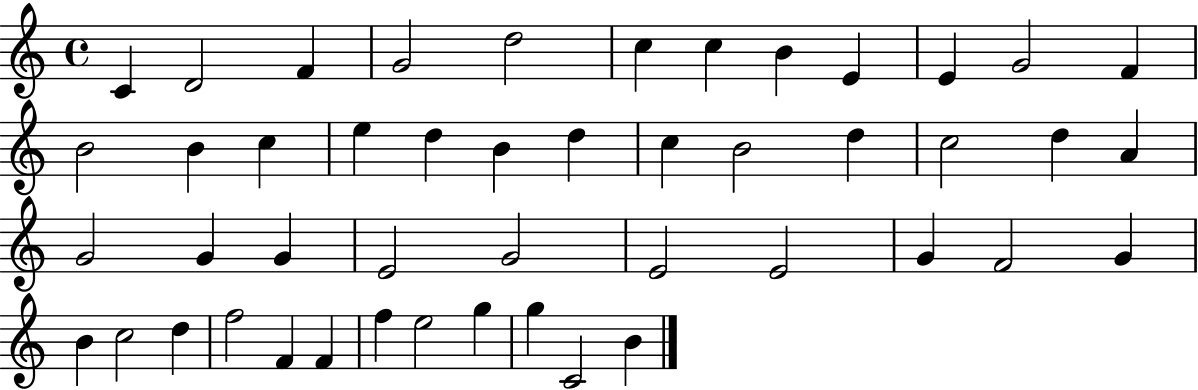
{
  \clef treble
  \time 4/4
  \defaultTimeSignature
  \key c \major
  c'4 d'2 f'4 | g'2 d''2 | c''4 c''4 b'4 e'4 | e'4 g'2 f'4 | \break b'2 b'4 c''4 | e''4 d''4 b'4 d''4 | c''4 b'2 d''4 | c''2 d''4 a'4 | \break g'2 g'4 g'4 | e'2 g'2 | e'2 e'2 | g'4 f'2 g'4 | \break b'4 c''2 d''4 | f''2 f'4 f'4 | f''4 e''2 g''4 | g''4 c'2 b'4 | \break \bar "|."
}